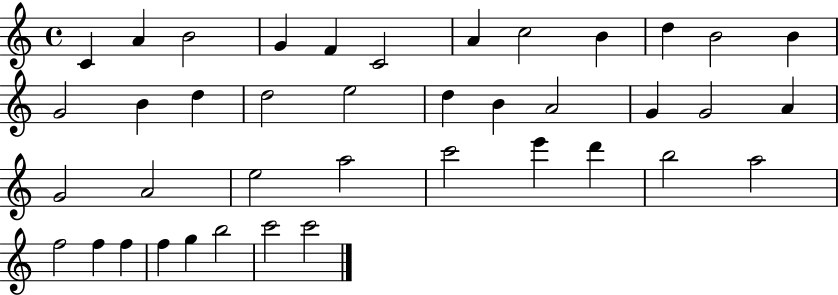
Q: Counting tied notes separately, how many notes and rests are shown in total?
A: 40